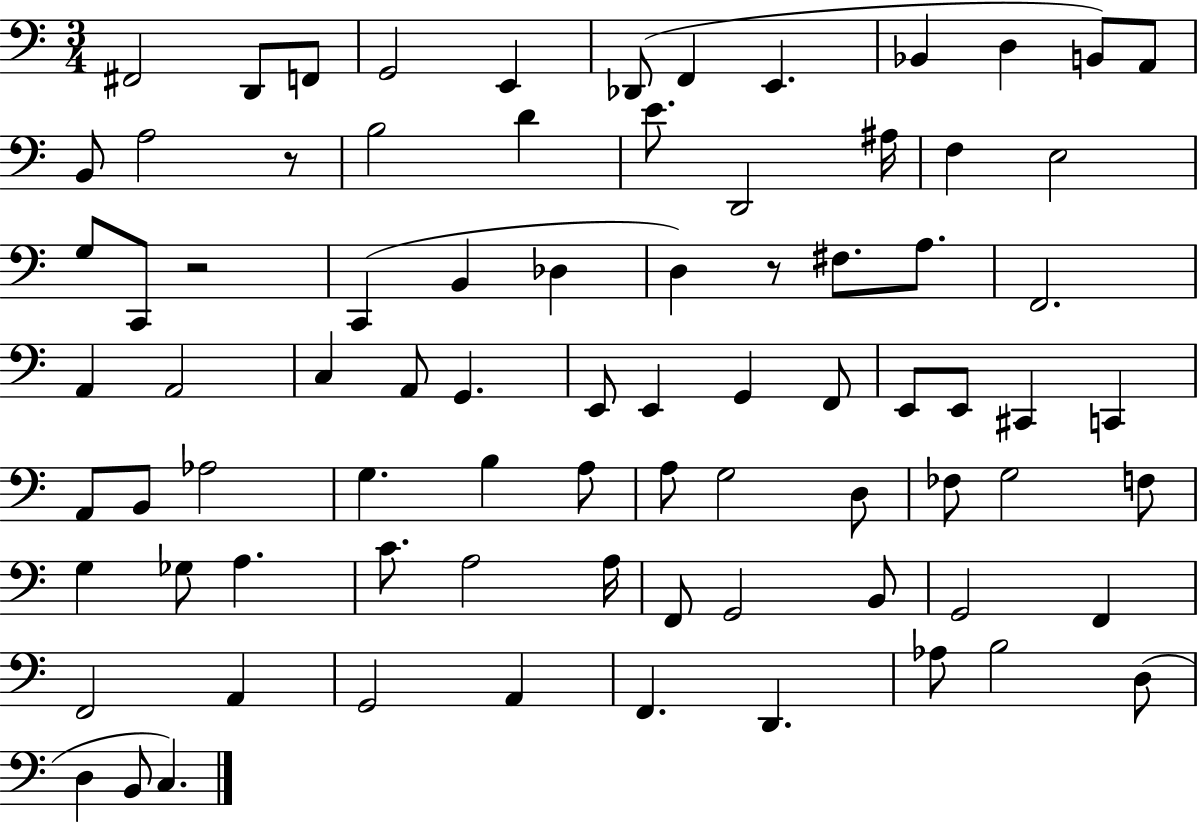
F#2/h D2/e F2/e G2/h E2/q Db2/e F2/q E2/q. Bb2/q D3/q B2/e A2/e B2/e A3/h R/e B3/h D4/q E4/e. D2/h A#3/s F3/q E3/h G3/e C2/e R/h C2/q B2/q Db3/q D3/q R/e F#3/e. A3/e. F2/h. A2/q A2/h C3/q A2/e G2/q. E2/e E2/q G2/q F2/e E2/e E2/e C#2/q C2/q A2/e B2/e Ab3/h G3/q. B3/q A3/e A3/e G3/h D3/e Fb3/e G3/h F3/e G3/q Gb3/e A3/q. C4/e. A3/h A3/s F2/e G2/h B2/e G2/h F2/q F2/h A2/q G2/h A2/q F2/q. D2/q. Ab3/e B3/h D3/e D3/q B2/e C3/q.